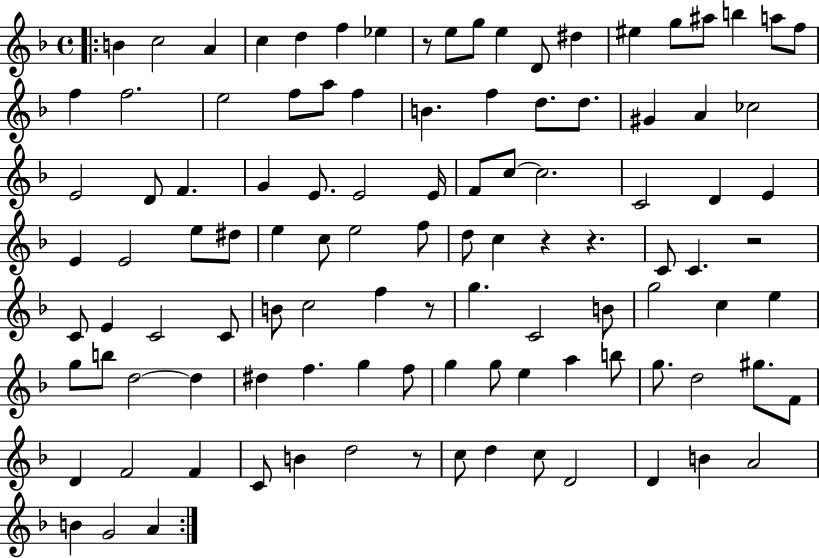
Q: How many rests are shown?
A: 6